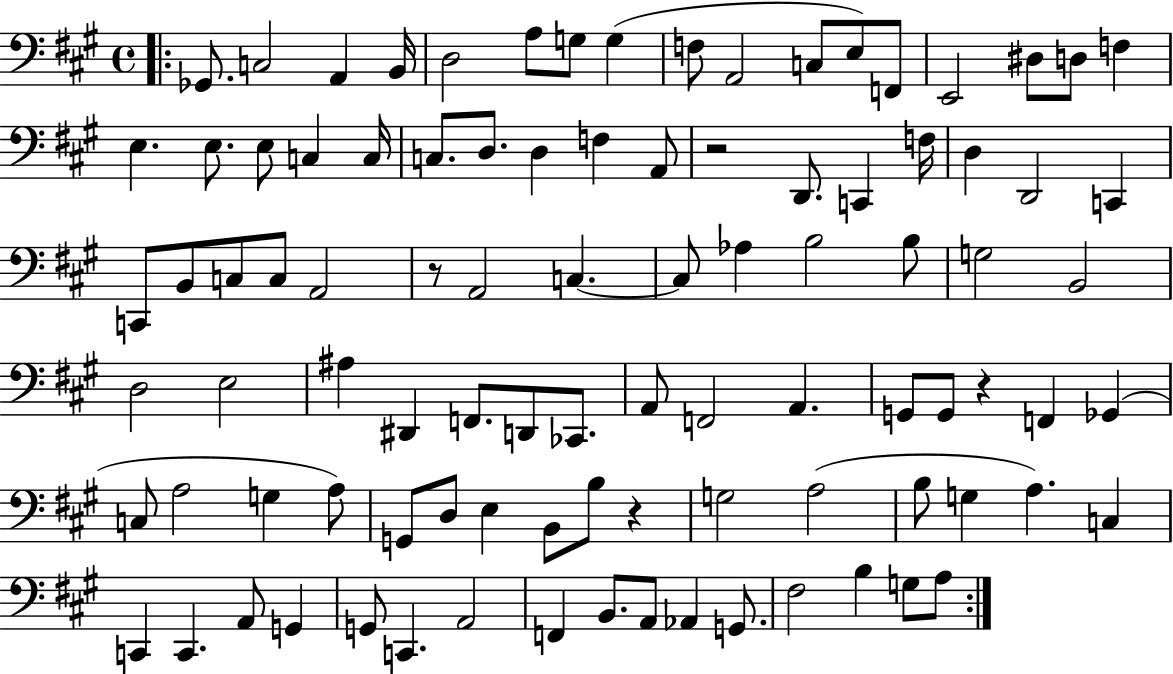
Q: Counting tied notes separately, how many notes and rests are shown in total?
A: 95